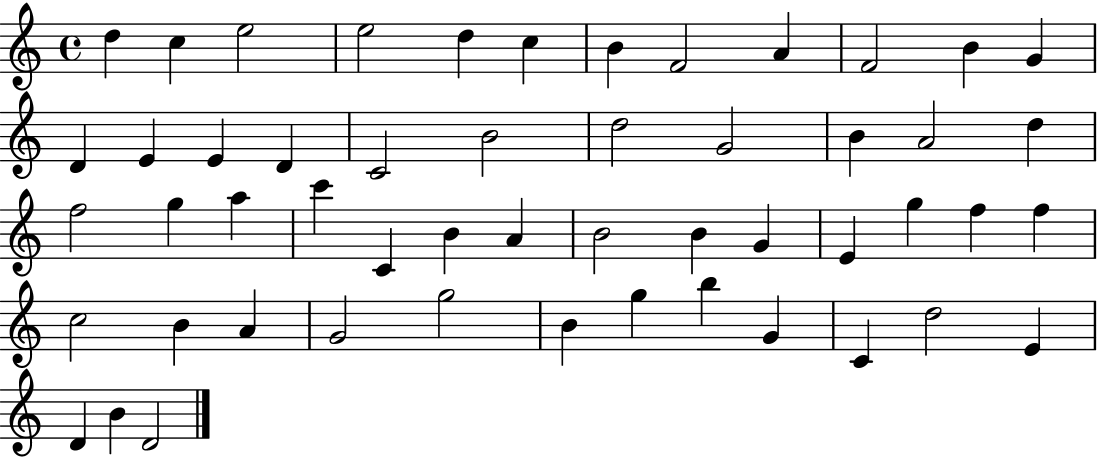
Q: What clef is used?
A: treble